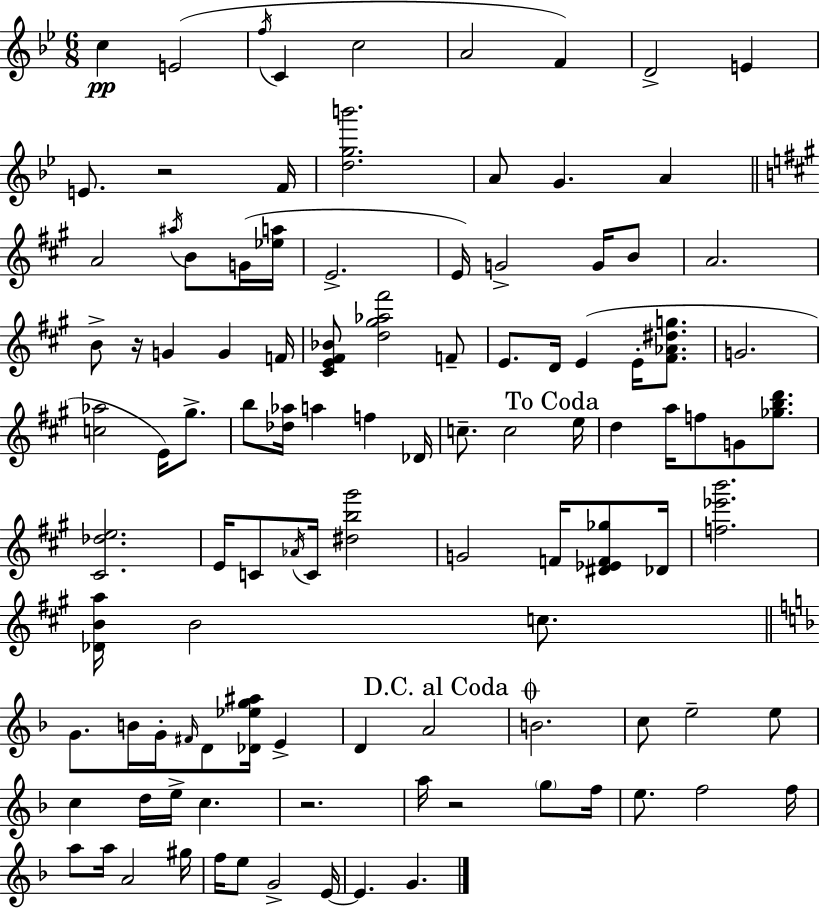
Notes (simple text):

C5/q E4/h {F5/s} C4/q C5/h A4/h F4/q D4/h E4/q E4/e. R/h F4/s [D5,G5,B6]/h. A4/e G4/q. A4/q A4/h {A#5/s} B4/e G4/s [Eb5,A5]/s E4/h. E4/s G4/h G4/s B4/e A4/h. B4/e R/s G4/q G4/q F4/s [C#4,E4,F#4,Bb4]/e [D5,G#5,Ab5,F#6]/h F4/e E4/e. D4/s E4/q E4/s [F#4,Ab4,D#5,G5]/e. G4/h. [C5,Ab5]/h E4/s G#5/e. B5/e [Db5,Ab5]/s A5/q F5/q Db4/s C5/e. C5/h E5/s D5/q A5/s F5/e G4/e [Gb5,B5,D6]/e. [C#4,Db5,E5]/h. E4/s C4/e {Ab4/s} C4/s [D#5,B5,G#6]/h G4/h F4/s [D#4,Eb4,F4,Gb5]/e Db4/s [F5,Eb6,B6]/h. [Db4,B4,A5]/s B4/h C5/e. G4/e. B4/s G4/s {F#4/s} D4/e [Db4,Eb5,G5,A#5]/s E4/q D4/q A4/h B4/h. C5/e E5/h E5/e C5/q D5/s E5/s C5/q. R/h. A5/s R/h G5/e F5/s E5/e. F5/h F5/s A5/e A5/s A4/h G#5/s F5/s E5/e G4/h E4/s E4/q. G4/q.